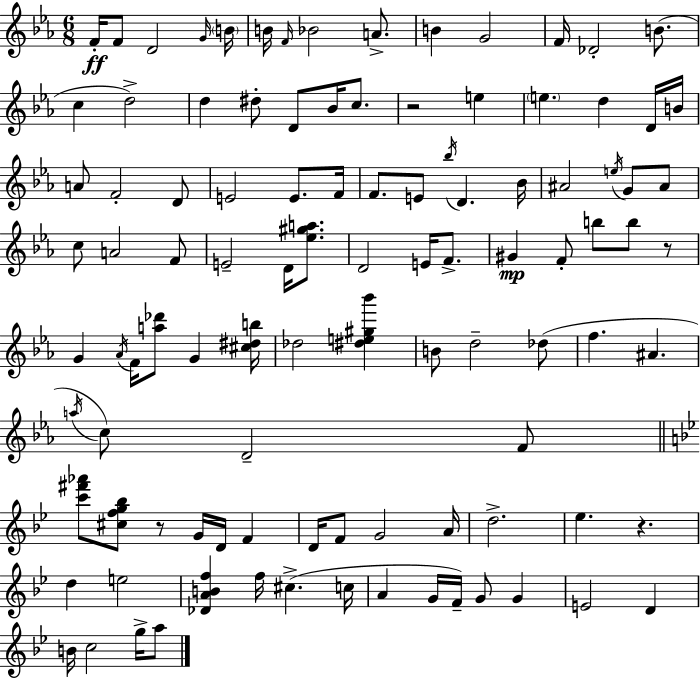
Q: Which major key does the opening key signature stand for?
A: Eb major